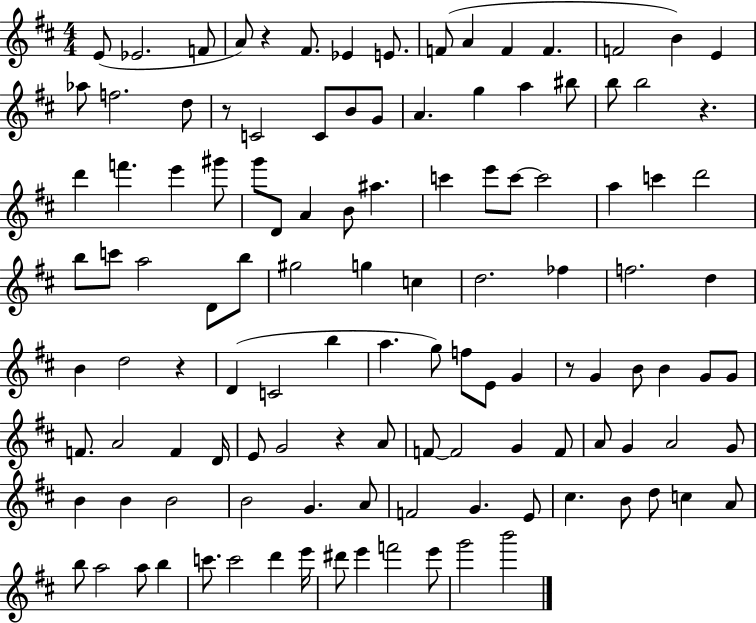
{
  \clef treble
  \numericTimeSignature
  \time 4/4
  \key d \major
  e'8( ees'2. f'8 | a'8) r4 fis'8. ees'4 e'8. | f'8( a'4 f'4 f'4. | f'2 b'4) e'4 | \break aes''8 f''2. d''8 | r8 c'2 c'8 b'8 g'8 | a'4. g''4 a''4 bis''8 | b''8 b''2 r4. | \break d'''4 f'''4. e'''4 gis'''8 | g'''8 d'8 a'4 b'8 ais''4. | c'''4 e'''8 c'''8~ c'''2 | a''4 c'''4 d'''2 | \break b''8 c'''8 a''2 d'8 b''8 | gis''2 g''4 c''4 | d''2. fes''4 | f''2. d''4 | \break b'4 d''2 r4 | d'4( c'2 b''4 | a''4. g''8) f''8 e'8 g'4 | r8 g'4 b'8 b'4 g'8 g'8 | \break f'8. a'2 f'4 d'16 | e'8 g'2 r4 a'8 | f'8~ f'2 g'4 f'8 | a'8 g'4 a'2 g'8 | \break b'4 b'4 b'2 | b'2 g'4. a'8 | f'2 g'4. e'8 | cis''4. b'8 d''8 c''4 a'8 | \break b''8 a''2 a''8 b''4 | c'''8. c'''2 d'''4 e'''16 | dis'''8 e'''4 f'''2 e'''8 | g'''2 b'''2 | \break \bar "|."
}